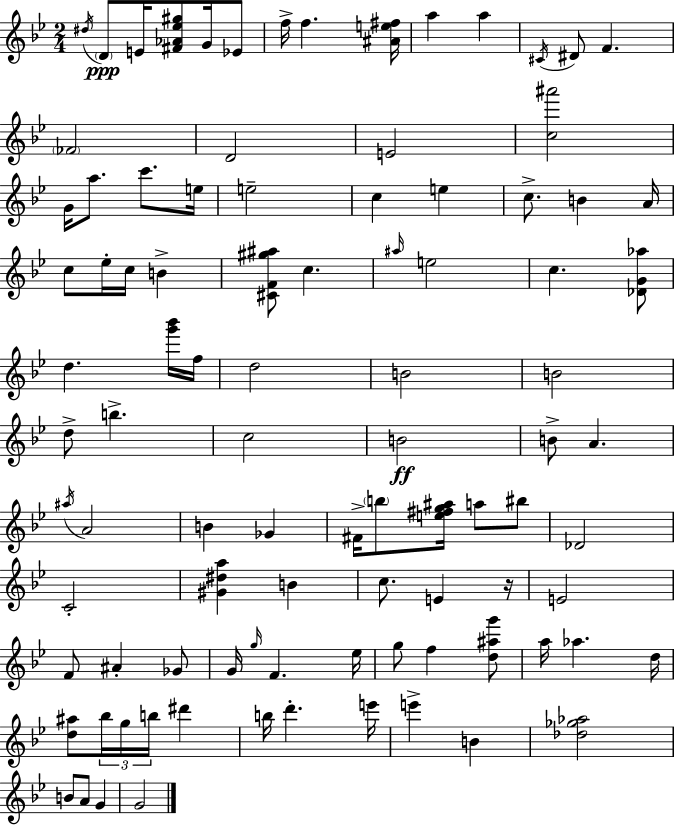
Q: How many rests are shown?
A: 1